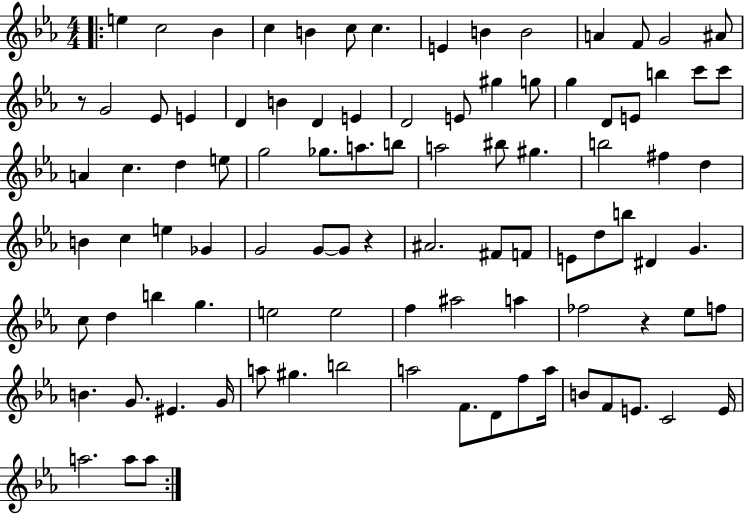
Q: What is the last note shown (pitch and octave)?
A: A5